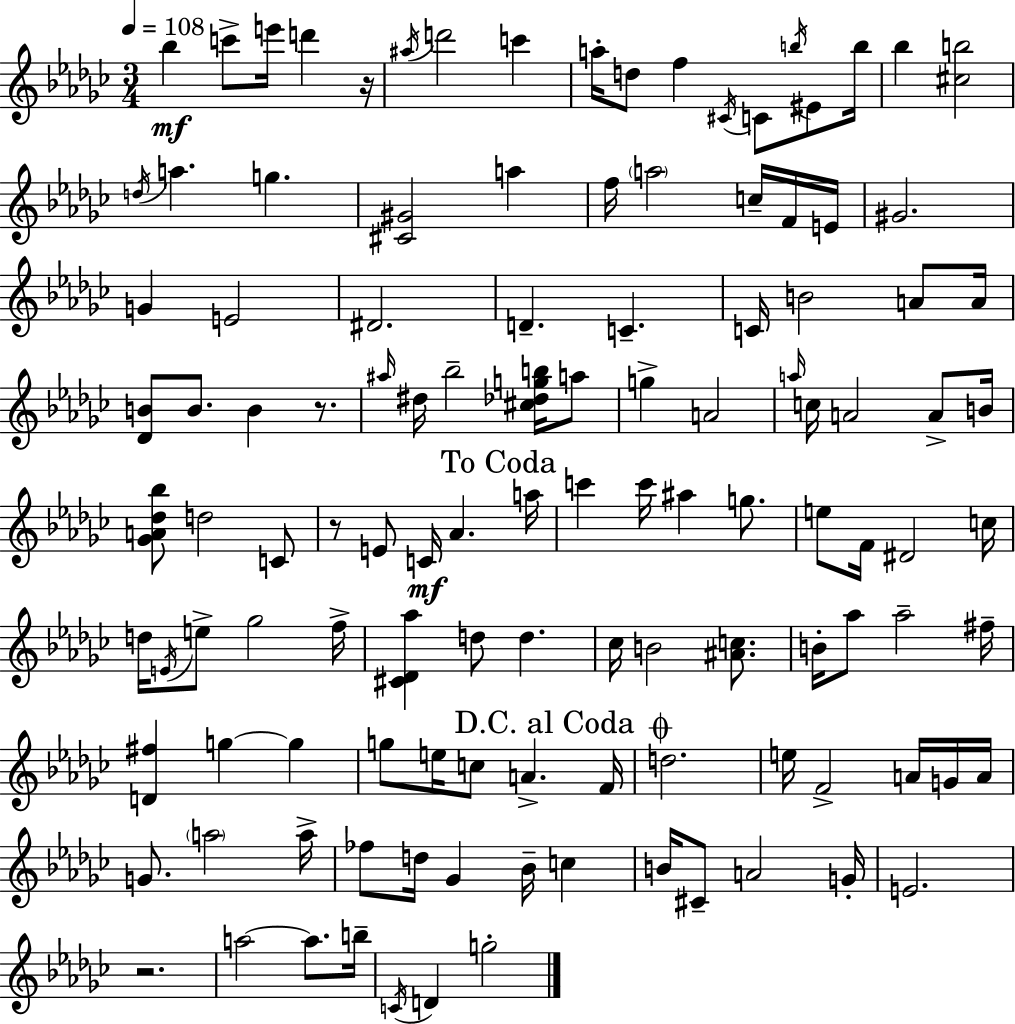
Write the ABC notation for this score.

X:1
T:
M:3/4
L:1/8
Q:1/4=108
K:Ebm
!mf!b2 !accent!=c' =e'/2 =d'2 z/2 | {/^a/2} =d'4 =c'2 | .=a/2 =d f2 {/^C/2} =C {/=b/2} ^E =b/2 | b2 [^c=b]4 |
{/=d/2} =a3 =g3 | [^C^G]4 =a2 | f/2 =a4 !tenuto!=c/2 F/2 =E/2 | ^G6 |
=G2 =E4 | ^D6 | !tenuto!=D3 !tenuto!=C3 | =C/2 =B4 =A =A/2 |
[D=B] =B3/2 =B2 z3/2 | {^a/2} ^d/2 !tenuto!b4 [^c_d=g=b]/2 =a | !accent!=g2 =A4 | {=a/2} =c/2 =A4 !accent!=A =B/2 |
[G=Adb] =d4 =C | z =E !mf!=C/2 A3 =a/2 "^To Coda"| =c'2 =c'/2 ^a2 =g3/2 | =e F/2 ^D4 =c/2 |
=d/2 {/=E/2} !accent!=e g4 !accent!f/2 | [^CDa]2 =d =d3 | c/2 =B4 [^A=c]3/2 | .=B/2 a !tenuto!a4 !tenuto!^f/2 |
[=D^f]2 =g2- =g2 | =g =e/2 =c !accent!=A3 F/2 "^D.C. al Coda"| !coda!=d6 | =e/2 !accent!F4 =A/2 =G/2 =A/2 |
=G3/2 =a4 !accent!=a/2 | _f =d/2 G2 !tenuto!B/2 =c2 | =B/2 !tenuto!^C =A4 .=G/2 | =E6 |
z6 | =a4- =a3/2 !tenuto!=b/2 | {/=C/2} =D2 .=g4 |]